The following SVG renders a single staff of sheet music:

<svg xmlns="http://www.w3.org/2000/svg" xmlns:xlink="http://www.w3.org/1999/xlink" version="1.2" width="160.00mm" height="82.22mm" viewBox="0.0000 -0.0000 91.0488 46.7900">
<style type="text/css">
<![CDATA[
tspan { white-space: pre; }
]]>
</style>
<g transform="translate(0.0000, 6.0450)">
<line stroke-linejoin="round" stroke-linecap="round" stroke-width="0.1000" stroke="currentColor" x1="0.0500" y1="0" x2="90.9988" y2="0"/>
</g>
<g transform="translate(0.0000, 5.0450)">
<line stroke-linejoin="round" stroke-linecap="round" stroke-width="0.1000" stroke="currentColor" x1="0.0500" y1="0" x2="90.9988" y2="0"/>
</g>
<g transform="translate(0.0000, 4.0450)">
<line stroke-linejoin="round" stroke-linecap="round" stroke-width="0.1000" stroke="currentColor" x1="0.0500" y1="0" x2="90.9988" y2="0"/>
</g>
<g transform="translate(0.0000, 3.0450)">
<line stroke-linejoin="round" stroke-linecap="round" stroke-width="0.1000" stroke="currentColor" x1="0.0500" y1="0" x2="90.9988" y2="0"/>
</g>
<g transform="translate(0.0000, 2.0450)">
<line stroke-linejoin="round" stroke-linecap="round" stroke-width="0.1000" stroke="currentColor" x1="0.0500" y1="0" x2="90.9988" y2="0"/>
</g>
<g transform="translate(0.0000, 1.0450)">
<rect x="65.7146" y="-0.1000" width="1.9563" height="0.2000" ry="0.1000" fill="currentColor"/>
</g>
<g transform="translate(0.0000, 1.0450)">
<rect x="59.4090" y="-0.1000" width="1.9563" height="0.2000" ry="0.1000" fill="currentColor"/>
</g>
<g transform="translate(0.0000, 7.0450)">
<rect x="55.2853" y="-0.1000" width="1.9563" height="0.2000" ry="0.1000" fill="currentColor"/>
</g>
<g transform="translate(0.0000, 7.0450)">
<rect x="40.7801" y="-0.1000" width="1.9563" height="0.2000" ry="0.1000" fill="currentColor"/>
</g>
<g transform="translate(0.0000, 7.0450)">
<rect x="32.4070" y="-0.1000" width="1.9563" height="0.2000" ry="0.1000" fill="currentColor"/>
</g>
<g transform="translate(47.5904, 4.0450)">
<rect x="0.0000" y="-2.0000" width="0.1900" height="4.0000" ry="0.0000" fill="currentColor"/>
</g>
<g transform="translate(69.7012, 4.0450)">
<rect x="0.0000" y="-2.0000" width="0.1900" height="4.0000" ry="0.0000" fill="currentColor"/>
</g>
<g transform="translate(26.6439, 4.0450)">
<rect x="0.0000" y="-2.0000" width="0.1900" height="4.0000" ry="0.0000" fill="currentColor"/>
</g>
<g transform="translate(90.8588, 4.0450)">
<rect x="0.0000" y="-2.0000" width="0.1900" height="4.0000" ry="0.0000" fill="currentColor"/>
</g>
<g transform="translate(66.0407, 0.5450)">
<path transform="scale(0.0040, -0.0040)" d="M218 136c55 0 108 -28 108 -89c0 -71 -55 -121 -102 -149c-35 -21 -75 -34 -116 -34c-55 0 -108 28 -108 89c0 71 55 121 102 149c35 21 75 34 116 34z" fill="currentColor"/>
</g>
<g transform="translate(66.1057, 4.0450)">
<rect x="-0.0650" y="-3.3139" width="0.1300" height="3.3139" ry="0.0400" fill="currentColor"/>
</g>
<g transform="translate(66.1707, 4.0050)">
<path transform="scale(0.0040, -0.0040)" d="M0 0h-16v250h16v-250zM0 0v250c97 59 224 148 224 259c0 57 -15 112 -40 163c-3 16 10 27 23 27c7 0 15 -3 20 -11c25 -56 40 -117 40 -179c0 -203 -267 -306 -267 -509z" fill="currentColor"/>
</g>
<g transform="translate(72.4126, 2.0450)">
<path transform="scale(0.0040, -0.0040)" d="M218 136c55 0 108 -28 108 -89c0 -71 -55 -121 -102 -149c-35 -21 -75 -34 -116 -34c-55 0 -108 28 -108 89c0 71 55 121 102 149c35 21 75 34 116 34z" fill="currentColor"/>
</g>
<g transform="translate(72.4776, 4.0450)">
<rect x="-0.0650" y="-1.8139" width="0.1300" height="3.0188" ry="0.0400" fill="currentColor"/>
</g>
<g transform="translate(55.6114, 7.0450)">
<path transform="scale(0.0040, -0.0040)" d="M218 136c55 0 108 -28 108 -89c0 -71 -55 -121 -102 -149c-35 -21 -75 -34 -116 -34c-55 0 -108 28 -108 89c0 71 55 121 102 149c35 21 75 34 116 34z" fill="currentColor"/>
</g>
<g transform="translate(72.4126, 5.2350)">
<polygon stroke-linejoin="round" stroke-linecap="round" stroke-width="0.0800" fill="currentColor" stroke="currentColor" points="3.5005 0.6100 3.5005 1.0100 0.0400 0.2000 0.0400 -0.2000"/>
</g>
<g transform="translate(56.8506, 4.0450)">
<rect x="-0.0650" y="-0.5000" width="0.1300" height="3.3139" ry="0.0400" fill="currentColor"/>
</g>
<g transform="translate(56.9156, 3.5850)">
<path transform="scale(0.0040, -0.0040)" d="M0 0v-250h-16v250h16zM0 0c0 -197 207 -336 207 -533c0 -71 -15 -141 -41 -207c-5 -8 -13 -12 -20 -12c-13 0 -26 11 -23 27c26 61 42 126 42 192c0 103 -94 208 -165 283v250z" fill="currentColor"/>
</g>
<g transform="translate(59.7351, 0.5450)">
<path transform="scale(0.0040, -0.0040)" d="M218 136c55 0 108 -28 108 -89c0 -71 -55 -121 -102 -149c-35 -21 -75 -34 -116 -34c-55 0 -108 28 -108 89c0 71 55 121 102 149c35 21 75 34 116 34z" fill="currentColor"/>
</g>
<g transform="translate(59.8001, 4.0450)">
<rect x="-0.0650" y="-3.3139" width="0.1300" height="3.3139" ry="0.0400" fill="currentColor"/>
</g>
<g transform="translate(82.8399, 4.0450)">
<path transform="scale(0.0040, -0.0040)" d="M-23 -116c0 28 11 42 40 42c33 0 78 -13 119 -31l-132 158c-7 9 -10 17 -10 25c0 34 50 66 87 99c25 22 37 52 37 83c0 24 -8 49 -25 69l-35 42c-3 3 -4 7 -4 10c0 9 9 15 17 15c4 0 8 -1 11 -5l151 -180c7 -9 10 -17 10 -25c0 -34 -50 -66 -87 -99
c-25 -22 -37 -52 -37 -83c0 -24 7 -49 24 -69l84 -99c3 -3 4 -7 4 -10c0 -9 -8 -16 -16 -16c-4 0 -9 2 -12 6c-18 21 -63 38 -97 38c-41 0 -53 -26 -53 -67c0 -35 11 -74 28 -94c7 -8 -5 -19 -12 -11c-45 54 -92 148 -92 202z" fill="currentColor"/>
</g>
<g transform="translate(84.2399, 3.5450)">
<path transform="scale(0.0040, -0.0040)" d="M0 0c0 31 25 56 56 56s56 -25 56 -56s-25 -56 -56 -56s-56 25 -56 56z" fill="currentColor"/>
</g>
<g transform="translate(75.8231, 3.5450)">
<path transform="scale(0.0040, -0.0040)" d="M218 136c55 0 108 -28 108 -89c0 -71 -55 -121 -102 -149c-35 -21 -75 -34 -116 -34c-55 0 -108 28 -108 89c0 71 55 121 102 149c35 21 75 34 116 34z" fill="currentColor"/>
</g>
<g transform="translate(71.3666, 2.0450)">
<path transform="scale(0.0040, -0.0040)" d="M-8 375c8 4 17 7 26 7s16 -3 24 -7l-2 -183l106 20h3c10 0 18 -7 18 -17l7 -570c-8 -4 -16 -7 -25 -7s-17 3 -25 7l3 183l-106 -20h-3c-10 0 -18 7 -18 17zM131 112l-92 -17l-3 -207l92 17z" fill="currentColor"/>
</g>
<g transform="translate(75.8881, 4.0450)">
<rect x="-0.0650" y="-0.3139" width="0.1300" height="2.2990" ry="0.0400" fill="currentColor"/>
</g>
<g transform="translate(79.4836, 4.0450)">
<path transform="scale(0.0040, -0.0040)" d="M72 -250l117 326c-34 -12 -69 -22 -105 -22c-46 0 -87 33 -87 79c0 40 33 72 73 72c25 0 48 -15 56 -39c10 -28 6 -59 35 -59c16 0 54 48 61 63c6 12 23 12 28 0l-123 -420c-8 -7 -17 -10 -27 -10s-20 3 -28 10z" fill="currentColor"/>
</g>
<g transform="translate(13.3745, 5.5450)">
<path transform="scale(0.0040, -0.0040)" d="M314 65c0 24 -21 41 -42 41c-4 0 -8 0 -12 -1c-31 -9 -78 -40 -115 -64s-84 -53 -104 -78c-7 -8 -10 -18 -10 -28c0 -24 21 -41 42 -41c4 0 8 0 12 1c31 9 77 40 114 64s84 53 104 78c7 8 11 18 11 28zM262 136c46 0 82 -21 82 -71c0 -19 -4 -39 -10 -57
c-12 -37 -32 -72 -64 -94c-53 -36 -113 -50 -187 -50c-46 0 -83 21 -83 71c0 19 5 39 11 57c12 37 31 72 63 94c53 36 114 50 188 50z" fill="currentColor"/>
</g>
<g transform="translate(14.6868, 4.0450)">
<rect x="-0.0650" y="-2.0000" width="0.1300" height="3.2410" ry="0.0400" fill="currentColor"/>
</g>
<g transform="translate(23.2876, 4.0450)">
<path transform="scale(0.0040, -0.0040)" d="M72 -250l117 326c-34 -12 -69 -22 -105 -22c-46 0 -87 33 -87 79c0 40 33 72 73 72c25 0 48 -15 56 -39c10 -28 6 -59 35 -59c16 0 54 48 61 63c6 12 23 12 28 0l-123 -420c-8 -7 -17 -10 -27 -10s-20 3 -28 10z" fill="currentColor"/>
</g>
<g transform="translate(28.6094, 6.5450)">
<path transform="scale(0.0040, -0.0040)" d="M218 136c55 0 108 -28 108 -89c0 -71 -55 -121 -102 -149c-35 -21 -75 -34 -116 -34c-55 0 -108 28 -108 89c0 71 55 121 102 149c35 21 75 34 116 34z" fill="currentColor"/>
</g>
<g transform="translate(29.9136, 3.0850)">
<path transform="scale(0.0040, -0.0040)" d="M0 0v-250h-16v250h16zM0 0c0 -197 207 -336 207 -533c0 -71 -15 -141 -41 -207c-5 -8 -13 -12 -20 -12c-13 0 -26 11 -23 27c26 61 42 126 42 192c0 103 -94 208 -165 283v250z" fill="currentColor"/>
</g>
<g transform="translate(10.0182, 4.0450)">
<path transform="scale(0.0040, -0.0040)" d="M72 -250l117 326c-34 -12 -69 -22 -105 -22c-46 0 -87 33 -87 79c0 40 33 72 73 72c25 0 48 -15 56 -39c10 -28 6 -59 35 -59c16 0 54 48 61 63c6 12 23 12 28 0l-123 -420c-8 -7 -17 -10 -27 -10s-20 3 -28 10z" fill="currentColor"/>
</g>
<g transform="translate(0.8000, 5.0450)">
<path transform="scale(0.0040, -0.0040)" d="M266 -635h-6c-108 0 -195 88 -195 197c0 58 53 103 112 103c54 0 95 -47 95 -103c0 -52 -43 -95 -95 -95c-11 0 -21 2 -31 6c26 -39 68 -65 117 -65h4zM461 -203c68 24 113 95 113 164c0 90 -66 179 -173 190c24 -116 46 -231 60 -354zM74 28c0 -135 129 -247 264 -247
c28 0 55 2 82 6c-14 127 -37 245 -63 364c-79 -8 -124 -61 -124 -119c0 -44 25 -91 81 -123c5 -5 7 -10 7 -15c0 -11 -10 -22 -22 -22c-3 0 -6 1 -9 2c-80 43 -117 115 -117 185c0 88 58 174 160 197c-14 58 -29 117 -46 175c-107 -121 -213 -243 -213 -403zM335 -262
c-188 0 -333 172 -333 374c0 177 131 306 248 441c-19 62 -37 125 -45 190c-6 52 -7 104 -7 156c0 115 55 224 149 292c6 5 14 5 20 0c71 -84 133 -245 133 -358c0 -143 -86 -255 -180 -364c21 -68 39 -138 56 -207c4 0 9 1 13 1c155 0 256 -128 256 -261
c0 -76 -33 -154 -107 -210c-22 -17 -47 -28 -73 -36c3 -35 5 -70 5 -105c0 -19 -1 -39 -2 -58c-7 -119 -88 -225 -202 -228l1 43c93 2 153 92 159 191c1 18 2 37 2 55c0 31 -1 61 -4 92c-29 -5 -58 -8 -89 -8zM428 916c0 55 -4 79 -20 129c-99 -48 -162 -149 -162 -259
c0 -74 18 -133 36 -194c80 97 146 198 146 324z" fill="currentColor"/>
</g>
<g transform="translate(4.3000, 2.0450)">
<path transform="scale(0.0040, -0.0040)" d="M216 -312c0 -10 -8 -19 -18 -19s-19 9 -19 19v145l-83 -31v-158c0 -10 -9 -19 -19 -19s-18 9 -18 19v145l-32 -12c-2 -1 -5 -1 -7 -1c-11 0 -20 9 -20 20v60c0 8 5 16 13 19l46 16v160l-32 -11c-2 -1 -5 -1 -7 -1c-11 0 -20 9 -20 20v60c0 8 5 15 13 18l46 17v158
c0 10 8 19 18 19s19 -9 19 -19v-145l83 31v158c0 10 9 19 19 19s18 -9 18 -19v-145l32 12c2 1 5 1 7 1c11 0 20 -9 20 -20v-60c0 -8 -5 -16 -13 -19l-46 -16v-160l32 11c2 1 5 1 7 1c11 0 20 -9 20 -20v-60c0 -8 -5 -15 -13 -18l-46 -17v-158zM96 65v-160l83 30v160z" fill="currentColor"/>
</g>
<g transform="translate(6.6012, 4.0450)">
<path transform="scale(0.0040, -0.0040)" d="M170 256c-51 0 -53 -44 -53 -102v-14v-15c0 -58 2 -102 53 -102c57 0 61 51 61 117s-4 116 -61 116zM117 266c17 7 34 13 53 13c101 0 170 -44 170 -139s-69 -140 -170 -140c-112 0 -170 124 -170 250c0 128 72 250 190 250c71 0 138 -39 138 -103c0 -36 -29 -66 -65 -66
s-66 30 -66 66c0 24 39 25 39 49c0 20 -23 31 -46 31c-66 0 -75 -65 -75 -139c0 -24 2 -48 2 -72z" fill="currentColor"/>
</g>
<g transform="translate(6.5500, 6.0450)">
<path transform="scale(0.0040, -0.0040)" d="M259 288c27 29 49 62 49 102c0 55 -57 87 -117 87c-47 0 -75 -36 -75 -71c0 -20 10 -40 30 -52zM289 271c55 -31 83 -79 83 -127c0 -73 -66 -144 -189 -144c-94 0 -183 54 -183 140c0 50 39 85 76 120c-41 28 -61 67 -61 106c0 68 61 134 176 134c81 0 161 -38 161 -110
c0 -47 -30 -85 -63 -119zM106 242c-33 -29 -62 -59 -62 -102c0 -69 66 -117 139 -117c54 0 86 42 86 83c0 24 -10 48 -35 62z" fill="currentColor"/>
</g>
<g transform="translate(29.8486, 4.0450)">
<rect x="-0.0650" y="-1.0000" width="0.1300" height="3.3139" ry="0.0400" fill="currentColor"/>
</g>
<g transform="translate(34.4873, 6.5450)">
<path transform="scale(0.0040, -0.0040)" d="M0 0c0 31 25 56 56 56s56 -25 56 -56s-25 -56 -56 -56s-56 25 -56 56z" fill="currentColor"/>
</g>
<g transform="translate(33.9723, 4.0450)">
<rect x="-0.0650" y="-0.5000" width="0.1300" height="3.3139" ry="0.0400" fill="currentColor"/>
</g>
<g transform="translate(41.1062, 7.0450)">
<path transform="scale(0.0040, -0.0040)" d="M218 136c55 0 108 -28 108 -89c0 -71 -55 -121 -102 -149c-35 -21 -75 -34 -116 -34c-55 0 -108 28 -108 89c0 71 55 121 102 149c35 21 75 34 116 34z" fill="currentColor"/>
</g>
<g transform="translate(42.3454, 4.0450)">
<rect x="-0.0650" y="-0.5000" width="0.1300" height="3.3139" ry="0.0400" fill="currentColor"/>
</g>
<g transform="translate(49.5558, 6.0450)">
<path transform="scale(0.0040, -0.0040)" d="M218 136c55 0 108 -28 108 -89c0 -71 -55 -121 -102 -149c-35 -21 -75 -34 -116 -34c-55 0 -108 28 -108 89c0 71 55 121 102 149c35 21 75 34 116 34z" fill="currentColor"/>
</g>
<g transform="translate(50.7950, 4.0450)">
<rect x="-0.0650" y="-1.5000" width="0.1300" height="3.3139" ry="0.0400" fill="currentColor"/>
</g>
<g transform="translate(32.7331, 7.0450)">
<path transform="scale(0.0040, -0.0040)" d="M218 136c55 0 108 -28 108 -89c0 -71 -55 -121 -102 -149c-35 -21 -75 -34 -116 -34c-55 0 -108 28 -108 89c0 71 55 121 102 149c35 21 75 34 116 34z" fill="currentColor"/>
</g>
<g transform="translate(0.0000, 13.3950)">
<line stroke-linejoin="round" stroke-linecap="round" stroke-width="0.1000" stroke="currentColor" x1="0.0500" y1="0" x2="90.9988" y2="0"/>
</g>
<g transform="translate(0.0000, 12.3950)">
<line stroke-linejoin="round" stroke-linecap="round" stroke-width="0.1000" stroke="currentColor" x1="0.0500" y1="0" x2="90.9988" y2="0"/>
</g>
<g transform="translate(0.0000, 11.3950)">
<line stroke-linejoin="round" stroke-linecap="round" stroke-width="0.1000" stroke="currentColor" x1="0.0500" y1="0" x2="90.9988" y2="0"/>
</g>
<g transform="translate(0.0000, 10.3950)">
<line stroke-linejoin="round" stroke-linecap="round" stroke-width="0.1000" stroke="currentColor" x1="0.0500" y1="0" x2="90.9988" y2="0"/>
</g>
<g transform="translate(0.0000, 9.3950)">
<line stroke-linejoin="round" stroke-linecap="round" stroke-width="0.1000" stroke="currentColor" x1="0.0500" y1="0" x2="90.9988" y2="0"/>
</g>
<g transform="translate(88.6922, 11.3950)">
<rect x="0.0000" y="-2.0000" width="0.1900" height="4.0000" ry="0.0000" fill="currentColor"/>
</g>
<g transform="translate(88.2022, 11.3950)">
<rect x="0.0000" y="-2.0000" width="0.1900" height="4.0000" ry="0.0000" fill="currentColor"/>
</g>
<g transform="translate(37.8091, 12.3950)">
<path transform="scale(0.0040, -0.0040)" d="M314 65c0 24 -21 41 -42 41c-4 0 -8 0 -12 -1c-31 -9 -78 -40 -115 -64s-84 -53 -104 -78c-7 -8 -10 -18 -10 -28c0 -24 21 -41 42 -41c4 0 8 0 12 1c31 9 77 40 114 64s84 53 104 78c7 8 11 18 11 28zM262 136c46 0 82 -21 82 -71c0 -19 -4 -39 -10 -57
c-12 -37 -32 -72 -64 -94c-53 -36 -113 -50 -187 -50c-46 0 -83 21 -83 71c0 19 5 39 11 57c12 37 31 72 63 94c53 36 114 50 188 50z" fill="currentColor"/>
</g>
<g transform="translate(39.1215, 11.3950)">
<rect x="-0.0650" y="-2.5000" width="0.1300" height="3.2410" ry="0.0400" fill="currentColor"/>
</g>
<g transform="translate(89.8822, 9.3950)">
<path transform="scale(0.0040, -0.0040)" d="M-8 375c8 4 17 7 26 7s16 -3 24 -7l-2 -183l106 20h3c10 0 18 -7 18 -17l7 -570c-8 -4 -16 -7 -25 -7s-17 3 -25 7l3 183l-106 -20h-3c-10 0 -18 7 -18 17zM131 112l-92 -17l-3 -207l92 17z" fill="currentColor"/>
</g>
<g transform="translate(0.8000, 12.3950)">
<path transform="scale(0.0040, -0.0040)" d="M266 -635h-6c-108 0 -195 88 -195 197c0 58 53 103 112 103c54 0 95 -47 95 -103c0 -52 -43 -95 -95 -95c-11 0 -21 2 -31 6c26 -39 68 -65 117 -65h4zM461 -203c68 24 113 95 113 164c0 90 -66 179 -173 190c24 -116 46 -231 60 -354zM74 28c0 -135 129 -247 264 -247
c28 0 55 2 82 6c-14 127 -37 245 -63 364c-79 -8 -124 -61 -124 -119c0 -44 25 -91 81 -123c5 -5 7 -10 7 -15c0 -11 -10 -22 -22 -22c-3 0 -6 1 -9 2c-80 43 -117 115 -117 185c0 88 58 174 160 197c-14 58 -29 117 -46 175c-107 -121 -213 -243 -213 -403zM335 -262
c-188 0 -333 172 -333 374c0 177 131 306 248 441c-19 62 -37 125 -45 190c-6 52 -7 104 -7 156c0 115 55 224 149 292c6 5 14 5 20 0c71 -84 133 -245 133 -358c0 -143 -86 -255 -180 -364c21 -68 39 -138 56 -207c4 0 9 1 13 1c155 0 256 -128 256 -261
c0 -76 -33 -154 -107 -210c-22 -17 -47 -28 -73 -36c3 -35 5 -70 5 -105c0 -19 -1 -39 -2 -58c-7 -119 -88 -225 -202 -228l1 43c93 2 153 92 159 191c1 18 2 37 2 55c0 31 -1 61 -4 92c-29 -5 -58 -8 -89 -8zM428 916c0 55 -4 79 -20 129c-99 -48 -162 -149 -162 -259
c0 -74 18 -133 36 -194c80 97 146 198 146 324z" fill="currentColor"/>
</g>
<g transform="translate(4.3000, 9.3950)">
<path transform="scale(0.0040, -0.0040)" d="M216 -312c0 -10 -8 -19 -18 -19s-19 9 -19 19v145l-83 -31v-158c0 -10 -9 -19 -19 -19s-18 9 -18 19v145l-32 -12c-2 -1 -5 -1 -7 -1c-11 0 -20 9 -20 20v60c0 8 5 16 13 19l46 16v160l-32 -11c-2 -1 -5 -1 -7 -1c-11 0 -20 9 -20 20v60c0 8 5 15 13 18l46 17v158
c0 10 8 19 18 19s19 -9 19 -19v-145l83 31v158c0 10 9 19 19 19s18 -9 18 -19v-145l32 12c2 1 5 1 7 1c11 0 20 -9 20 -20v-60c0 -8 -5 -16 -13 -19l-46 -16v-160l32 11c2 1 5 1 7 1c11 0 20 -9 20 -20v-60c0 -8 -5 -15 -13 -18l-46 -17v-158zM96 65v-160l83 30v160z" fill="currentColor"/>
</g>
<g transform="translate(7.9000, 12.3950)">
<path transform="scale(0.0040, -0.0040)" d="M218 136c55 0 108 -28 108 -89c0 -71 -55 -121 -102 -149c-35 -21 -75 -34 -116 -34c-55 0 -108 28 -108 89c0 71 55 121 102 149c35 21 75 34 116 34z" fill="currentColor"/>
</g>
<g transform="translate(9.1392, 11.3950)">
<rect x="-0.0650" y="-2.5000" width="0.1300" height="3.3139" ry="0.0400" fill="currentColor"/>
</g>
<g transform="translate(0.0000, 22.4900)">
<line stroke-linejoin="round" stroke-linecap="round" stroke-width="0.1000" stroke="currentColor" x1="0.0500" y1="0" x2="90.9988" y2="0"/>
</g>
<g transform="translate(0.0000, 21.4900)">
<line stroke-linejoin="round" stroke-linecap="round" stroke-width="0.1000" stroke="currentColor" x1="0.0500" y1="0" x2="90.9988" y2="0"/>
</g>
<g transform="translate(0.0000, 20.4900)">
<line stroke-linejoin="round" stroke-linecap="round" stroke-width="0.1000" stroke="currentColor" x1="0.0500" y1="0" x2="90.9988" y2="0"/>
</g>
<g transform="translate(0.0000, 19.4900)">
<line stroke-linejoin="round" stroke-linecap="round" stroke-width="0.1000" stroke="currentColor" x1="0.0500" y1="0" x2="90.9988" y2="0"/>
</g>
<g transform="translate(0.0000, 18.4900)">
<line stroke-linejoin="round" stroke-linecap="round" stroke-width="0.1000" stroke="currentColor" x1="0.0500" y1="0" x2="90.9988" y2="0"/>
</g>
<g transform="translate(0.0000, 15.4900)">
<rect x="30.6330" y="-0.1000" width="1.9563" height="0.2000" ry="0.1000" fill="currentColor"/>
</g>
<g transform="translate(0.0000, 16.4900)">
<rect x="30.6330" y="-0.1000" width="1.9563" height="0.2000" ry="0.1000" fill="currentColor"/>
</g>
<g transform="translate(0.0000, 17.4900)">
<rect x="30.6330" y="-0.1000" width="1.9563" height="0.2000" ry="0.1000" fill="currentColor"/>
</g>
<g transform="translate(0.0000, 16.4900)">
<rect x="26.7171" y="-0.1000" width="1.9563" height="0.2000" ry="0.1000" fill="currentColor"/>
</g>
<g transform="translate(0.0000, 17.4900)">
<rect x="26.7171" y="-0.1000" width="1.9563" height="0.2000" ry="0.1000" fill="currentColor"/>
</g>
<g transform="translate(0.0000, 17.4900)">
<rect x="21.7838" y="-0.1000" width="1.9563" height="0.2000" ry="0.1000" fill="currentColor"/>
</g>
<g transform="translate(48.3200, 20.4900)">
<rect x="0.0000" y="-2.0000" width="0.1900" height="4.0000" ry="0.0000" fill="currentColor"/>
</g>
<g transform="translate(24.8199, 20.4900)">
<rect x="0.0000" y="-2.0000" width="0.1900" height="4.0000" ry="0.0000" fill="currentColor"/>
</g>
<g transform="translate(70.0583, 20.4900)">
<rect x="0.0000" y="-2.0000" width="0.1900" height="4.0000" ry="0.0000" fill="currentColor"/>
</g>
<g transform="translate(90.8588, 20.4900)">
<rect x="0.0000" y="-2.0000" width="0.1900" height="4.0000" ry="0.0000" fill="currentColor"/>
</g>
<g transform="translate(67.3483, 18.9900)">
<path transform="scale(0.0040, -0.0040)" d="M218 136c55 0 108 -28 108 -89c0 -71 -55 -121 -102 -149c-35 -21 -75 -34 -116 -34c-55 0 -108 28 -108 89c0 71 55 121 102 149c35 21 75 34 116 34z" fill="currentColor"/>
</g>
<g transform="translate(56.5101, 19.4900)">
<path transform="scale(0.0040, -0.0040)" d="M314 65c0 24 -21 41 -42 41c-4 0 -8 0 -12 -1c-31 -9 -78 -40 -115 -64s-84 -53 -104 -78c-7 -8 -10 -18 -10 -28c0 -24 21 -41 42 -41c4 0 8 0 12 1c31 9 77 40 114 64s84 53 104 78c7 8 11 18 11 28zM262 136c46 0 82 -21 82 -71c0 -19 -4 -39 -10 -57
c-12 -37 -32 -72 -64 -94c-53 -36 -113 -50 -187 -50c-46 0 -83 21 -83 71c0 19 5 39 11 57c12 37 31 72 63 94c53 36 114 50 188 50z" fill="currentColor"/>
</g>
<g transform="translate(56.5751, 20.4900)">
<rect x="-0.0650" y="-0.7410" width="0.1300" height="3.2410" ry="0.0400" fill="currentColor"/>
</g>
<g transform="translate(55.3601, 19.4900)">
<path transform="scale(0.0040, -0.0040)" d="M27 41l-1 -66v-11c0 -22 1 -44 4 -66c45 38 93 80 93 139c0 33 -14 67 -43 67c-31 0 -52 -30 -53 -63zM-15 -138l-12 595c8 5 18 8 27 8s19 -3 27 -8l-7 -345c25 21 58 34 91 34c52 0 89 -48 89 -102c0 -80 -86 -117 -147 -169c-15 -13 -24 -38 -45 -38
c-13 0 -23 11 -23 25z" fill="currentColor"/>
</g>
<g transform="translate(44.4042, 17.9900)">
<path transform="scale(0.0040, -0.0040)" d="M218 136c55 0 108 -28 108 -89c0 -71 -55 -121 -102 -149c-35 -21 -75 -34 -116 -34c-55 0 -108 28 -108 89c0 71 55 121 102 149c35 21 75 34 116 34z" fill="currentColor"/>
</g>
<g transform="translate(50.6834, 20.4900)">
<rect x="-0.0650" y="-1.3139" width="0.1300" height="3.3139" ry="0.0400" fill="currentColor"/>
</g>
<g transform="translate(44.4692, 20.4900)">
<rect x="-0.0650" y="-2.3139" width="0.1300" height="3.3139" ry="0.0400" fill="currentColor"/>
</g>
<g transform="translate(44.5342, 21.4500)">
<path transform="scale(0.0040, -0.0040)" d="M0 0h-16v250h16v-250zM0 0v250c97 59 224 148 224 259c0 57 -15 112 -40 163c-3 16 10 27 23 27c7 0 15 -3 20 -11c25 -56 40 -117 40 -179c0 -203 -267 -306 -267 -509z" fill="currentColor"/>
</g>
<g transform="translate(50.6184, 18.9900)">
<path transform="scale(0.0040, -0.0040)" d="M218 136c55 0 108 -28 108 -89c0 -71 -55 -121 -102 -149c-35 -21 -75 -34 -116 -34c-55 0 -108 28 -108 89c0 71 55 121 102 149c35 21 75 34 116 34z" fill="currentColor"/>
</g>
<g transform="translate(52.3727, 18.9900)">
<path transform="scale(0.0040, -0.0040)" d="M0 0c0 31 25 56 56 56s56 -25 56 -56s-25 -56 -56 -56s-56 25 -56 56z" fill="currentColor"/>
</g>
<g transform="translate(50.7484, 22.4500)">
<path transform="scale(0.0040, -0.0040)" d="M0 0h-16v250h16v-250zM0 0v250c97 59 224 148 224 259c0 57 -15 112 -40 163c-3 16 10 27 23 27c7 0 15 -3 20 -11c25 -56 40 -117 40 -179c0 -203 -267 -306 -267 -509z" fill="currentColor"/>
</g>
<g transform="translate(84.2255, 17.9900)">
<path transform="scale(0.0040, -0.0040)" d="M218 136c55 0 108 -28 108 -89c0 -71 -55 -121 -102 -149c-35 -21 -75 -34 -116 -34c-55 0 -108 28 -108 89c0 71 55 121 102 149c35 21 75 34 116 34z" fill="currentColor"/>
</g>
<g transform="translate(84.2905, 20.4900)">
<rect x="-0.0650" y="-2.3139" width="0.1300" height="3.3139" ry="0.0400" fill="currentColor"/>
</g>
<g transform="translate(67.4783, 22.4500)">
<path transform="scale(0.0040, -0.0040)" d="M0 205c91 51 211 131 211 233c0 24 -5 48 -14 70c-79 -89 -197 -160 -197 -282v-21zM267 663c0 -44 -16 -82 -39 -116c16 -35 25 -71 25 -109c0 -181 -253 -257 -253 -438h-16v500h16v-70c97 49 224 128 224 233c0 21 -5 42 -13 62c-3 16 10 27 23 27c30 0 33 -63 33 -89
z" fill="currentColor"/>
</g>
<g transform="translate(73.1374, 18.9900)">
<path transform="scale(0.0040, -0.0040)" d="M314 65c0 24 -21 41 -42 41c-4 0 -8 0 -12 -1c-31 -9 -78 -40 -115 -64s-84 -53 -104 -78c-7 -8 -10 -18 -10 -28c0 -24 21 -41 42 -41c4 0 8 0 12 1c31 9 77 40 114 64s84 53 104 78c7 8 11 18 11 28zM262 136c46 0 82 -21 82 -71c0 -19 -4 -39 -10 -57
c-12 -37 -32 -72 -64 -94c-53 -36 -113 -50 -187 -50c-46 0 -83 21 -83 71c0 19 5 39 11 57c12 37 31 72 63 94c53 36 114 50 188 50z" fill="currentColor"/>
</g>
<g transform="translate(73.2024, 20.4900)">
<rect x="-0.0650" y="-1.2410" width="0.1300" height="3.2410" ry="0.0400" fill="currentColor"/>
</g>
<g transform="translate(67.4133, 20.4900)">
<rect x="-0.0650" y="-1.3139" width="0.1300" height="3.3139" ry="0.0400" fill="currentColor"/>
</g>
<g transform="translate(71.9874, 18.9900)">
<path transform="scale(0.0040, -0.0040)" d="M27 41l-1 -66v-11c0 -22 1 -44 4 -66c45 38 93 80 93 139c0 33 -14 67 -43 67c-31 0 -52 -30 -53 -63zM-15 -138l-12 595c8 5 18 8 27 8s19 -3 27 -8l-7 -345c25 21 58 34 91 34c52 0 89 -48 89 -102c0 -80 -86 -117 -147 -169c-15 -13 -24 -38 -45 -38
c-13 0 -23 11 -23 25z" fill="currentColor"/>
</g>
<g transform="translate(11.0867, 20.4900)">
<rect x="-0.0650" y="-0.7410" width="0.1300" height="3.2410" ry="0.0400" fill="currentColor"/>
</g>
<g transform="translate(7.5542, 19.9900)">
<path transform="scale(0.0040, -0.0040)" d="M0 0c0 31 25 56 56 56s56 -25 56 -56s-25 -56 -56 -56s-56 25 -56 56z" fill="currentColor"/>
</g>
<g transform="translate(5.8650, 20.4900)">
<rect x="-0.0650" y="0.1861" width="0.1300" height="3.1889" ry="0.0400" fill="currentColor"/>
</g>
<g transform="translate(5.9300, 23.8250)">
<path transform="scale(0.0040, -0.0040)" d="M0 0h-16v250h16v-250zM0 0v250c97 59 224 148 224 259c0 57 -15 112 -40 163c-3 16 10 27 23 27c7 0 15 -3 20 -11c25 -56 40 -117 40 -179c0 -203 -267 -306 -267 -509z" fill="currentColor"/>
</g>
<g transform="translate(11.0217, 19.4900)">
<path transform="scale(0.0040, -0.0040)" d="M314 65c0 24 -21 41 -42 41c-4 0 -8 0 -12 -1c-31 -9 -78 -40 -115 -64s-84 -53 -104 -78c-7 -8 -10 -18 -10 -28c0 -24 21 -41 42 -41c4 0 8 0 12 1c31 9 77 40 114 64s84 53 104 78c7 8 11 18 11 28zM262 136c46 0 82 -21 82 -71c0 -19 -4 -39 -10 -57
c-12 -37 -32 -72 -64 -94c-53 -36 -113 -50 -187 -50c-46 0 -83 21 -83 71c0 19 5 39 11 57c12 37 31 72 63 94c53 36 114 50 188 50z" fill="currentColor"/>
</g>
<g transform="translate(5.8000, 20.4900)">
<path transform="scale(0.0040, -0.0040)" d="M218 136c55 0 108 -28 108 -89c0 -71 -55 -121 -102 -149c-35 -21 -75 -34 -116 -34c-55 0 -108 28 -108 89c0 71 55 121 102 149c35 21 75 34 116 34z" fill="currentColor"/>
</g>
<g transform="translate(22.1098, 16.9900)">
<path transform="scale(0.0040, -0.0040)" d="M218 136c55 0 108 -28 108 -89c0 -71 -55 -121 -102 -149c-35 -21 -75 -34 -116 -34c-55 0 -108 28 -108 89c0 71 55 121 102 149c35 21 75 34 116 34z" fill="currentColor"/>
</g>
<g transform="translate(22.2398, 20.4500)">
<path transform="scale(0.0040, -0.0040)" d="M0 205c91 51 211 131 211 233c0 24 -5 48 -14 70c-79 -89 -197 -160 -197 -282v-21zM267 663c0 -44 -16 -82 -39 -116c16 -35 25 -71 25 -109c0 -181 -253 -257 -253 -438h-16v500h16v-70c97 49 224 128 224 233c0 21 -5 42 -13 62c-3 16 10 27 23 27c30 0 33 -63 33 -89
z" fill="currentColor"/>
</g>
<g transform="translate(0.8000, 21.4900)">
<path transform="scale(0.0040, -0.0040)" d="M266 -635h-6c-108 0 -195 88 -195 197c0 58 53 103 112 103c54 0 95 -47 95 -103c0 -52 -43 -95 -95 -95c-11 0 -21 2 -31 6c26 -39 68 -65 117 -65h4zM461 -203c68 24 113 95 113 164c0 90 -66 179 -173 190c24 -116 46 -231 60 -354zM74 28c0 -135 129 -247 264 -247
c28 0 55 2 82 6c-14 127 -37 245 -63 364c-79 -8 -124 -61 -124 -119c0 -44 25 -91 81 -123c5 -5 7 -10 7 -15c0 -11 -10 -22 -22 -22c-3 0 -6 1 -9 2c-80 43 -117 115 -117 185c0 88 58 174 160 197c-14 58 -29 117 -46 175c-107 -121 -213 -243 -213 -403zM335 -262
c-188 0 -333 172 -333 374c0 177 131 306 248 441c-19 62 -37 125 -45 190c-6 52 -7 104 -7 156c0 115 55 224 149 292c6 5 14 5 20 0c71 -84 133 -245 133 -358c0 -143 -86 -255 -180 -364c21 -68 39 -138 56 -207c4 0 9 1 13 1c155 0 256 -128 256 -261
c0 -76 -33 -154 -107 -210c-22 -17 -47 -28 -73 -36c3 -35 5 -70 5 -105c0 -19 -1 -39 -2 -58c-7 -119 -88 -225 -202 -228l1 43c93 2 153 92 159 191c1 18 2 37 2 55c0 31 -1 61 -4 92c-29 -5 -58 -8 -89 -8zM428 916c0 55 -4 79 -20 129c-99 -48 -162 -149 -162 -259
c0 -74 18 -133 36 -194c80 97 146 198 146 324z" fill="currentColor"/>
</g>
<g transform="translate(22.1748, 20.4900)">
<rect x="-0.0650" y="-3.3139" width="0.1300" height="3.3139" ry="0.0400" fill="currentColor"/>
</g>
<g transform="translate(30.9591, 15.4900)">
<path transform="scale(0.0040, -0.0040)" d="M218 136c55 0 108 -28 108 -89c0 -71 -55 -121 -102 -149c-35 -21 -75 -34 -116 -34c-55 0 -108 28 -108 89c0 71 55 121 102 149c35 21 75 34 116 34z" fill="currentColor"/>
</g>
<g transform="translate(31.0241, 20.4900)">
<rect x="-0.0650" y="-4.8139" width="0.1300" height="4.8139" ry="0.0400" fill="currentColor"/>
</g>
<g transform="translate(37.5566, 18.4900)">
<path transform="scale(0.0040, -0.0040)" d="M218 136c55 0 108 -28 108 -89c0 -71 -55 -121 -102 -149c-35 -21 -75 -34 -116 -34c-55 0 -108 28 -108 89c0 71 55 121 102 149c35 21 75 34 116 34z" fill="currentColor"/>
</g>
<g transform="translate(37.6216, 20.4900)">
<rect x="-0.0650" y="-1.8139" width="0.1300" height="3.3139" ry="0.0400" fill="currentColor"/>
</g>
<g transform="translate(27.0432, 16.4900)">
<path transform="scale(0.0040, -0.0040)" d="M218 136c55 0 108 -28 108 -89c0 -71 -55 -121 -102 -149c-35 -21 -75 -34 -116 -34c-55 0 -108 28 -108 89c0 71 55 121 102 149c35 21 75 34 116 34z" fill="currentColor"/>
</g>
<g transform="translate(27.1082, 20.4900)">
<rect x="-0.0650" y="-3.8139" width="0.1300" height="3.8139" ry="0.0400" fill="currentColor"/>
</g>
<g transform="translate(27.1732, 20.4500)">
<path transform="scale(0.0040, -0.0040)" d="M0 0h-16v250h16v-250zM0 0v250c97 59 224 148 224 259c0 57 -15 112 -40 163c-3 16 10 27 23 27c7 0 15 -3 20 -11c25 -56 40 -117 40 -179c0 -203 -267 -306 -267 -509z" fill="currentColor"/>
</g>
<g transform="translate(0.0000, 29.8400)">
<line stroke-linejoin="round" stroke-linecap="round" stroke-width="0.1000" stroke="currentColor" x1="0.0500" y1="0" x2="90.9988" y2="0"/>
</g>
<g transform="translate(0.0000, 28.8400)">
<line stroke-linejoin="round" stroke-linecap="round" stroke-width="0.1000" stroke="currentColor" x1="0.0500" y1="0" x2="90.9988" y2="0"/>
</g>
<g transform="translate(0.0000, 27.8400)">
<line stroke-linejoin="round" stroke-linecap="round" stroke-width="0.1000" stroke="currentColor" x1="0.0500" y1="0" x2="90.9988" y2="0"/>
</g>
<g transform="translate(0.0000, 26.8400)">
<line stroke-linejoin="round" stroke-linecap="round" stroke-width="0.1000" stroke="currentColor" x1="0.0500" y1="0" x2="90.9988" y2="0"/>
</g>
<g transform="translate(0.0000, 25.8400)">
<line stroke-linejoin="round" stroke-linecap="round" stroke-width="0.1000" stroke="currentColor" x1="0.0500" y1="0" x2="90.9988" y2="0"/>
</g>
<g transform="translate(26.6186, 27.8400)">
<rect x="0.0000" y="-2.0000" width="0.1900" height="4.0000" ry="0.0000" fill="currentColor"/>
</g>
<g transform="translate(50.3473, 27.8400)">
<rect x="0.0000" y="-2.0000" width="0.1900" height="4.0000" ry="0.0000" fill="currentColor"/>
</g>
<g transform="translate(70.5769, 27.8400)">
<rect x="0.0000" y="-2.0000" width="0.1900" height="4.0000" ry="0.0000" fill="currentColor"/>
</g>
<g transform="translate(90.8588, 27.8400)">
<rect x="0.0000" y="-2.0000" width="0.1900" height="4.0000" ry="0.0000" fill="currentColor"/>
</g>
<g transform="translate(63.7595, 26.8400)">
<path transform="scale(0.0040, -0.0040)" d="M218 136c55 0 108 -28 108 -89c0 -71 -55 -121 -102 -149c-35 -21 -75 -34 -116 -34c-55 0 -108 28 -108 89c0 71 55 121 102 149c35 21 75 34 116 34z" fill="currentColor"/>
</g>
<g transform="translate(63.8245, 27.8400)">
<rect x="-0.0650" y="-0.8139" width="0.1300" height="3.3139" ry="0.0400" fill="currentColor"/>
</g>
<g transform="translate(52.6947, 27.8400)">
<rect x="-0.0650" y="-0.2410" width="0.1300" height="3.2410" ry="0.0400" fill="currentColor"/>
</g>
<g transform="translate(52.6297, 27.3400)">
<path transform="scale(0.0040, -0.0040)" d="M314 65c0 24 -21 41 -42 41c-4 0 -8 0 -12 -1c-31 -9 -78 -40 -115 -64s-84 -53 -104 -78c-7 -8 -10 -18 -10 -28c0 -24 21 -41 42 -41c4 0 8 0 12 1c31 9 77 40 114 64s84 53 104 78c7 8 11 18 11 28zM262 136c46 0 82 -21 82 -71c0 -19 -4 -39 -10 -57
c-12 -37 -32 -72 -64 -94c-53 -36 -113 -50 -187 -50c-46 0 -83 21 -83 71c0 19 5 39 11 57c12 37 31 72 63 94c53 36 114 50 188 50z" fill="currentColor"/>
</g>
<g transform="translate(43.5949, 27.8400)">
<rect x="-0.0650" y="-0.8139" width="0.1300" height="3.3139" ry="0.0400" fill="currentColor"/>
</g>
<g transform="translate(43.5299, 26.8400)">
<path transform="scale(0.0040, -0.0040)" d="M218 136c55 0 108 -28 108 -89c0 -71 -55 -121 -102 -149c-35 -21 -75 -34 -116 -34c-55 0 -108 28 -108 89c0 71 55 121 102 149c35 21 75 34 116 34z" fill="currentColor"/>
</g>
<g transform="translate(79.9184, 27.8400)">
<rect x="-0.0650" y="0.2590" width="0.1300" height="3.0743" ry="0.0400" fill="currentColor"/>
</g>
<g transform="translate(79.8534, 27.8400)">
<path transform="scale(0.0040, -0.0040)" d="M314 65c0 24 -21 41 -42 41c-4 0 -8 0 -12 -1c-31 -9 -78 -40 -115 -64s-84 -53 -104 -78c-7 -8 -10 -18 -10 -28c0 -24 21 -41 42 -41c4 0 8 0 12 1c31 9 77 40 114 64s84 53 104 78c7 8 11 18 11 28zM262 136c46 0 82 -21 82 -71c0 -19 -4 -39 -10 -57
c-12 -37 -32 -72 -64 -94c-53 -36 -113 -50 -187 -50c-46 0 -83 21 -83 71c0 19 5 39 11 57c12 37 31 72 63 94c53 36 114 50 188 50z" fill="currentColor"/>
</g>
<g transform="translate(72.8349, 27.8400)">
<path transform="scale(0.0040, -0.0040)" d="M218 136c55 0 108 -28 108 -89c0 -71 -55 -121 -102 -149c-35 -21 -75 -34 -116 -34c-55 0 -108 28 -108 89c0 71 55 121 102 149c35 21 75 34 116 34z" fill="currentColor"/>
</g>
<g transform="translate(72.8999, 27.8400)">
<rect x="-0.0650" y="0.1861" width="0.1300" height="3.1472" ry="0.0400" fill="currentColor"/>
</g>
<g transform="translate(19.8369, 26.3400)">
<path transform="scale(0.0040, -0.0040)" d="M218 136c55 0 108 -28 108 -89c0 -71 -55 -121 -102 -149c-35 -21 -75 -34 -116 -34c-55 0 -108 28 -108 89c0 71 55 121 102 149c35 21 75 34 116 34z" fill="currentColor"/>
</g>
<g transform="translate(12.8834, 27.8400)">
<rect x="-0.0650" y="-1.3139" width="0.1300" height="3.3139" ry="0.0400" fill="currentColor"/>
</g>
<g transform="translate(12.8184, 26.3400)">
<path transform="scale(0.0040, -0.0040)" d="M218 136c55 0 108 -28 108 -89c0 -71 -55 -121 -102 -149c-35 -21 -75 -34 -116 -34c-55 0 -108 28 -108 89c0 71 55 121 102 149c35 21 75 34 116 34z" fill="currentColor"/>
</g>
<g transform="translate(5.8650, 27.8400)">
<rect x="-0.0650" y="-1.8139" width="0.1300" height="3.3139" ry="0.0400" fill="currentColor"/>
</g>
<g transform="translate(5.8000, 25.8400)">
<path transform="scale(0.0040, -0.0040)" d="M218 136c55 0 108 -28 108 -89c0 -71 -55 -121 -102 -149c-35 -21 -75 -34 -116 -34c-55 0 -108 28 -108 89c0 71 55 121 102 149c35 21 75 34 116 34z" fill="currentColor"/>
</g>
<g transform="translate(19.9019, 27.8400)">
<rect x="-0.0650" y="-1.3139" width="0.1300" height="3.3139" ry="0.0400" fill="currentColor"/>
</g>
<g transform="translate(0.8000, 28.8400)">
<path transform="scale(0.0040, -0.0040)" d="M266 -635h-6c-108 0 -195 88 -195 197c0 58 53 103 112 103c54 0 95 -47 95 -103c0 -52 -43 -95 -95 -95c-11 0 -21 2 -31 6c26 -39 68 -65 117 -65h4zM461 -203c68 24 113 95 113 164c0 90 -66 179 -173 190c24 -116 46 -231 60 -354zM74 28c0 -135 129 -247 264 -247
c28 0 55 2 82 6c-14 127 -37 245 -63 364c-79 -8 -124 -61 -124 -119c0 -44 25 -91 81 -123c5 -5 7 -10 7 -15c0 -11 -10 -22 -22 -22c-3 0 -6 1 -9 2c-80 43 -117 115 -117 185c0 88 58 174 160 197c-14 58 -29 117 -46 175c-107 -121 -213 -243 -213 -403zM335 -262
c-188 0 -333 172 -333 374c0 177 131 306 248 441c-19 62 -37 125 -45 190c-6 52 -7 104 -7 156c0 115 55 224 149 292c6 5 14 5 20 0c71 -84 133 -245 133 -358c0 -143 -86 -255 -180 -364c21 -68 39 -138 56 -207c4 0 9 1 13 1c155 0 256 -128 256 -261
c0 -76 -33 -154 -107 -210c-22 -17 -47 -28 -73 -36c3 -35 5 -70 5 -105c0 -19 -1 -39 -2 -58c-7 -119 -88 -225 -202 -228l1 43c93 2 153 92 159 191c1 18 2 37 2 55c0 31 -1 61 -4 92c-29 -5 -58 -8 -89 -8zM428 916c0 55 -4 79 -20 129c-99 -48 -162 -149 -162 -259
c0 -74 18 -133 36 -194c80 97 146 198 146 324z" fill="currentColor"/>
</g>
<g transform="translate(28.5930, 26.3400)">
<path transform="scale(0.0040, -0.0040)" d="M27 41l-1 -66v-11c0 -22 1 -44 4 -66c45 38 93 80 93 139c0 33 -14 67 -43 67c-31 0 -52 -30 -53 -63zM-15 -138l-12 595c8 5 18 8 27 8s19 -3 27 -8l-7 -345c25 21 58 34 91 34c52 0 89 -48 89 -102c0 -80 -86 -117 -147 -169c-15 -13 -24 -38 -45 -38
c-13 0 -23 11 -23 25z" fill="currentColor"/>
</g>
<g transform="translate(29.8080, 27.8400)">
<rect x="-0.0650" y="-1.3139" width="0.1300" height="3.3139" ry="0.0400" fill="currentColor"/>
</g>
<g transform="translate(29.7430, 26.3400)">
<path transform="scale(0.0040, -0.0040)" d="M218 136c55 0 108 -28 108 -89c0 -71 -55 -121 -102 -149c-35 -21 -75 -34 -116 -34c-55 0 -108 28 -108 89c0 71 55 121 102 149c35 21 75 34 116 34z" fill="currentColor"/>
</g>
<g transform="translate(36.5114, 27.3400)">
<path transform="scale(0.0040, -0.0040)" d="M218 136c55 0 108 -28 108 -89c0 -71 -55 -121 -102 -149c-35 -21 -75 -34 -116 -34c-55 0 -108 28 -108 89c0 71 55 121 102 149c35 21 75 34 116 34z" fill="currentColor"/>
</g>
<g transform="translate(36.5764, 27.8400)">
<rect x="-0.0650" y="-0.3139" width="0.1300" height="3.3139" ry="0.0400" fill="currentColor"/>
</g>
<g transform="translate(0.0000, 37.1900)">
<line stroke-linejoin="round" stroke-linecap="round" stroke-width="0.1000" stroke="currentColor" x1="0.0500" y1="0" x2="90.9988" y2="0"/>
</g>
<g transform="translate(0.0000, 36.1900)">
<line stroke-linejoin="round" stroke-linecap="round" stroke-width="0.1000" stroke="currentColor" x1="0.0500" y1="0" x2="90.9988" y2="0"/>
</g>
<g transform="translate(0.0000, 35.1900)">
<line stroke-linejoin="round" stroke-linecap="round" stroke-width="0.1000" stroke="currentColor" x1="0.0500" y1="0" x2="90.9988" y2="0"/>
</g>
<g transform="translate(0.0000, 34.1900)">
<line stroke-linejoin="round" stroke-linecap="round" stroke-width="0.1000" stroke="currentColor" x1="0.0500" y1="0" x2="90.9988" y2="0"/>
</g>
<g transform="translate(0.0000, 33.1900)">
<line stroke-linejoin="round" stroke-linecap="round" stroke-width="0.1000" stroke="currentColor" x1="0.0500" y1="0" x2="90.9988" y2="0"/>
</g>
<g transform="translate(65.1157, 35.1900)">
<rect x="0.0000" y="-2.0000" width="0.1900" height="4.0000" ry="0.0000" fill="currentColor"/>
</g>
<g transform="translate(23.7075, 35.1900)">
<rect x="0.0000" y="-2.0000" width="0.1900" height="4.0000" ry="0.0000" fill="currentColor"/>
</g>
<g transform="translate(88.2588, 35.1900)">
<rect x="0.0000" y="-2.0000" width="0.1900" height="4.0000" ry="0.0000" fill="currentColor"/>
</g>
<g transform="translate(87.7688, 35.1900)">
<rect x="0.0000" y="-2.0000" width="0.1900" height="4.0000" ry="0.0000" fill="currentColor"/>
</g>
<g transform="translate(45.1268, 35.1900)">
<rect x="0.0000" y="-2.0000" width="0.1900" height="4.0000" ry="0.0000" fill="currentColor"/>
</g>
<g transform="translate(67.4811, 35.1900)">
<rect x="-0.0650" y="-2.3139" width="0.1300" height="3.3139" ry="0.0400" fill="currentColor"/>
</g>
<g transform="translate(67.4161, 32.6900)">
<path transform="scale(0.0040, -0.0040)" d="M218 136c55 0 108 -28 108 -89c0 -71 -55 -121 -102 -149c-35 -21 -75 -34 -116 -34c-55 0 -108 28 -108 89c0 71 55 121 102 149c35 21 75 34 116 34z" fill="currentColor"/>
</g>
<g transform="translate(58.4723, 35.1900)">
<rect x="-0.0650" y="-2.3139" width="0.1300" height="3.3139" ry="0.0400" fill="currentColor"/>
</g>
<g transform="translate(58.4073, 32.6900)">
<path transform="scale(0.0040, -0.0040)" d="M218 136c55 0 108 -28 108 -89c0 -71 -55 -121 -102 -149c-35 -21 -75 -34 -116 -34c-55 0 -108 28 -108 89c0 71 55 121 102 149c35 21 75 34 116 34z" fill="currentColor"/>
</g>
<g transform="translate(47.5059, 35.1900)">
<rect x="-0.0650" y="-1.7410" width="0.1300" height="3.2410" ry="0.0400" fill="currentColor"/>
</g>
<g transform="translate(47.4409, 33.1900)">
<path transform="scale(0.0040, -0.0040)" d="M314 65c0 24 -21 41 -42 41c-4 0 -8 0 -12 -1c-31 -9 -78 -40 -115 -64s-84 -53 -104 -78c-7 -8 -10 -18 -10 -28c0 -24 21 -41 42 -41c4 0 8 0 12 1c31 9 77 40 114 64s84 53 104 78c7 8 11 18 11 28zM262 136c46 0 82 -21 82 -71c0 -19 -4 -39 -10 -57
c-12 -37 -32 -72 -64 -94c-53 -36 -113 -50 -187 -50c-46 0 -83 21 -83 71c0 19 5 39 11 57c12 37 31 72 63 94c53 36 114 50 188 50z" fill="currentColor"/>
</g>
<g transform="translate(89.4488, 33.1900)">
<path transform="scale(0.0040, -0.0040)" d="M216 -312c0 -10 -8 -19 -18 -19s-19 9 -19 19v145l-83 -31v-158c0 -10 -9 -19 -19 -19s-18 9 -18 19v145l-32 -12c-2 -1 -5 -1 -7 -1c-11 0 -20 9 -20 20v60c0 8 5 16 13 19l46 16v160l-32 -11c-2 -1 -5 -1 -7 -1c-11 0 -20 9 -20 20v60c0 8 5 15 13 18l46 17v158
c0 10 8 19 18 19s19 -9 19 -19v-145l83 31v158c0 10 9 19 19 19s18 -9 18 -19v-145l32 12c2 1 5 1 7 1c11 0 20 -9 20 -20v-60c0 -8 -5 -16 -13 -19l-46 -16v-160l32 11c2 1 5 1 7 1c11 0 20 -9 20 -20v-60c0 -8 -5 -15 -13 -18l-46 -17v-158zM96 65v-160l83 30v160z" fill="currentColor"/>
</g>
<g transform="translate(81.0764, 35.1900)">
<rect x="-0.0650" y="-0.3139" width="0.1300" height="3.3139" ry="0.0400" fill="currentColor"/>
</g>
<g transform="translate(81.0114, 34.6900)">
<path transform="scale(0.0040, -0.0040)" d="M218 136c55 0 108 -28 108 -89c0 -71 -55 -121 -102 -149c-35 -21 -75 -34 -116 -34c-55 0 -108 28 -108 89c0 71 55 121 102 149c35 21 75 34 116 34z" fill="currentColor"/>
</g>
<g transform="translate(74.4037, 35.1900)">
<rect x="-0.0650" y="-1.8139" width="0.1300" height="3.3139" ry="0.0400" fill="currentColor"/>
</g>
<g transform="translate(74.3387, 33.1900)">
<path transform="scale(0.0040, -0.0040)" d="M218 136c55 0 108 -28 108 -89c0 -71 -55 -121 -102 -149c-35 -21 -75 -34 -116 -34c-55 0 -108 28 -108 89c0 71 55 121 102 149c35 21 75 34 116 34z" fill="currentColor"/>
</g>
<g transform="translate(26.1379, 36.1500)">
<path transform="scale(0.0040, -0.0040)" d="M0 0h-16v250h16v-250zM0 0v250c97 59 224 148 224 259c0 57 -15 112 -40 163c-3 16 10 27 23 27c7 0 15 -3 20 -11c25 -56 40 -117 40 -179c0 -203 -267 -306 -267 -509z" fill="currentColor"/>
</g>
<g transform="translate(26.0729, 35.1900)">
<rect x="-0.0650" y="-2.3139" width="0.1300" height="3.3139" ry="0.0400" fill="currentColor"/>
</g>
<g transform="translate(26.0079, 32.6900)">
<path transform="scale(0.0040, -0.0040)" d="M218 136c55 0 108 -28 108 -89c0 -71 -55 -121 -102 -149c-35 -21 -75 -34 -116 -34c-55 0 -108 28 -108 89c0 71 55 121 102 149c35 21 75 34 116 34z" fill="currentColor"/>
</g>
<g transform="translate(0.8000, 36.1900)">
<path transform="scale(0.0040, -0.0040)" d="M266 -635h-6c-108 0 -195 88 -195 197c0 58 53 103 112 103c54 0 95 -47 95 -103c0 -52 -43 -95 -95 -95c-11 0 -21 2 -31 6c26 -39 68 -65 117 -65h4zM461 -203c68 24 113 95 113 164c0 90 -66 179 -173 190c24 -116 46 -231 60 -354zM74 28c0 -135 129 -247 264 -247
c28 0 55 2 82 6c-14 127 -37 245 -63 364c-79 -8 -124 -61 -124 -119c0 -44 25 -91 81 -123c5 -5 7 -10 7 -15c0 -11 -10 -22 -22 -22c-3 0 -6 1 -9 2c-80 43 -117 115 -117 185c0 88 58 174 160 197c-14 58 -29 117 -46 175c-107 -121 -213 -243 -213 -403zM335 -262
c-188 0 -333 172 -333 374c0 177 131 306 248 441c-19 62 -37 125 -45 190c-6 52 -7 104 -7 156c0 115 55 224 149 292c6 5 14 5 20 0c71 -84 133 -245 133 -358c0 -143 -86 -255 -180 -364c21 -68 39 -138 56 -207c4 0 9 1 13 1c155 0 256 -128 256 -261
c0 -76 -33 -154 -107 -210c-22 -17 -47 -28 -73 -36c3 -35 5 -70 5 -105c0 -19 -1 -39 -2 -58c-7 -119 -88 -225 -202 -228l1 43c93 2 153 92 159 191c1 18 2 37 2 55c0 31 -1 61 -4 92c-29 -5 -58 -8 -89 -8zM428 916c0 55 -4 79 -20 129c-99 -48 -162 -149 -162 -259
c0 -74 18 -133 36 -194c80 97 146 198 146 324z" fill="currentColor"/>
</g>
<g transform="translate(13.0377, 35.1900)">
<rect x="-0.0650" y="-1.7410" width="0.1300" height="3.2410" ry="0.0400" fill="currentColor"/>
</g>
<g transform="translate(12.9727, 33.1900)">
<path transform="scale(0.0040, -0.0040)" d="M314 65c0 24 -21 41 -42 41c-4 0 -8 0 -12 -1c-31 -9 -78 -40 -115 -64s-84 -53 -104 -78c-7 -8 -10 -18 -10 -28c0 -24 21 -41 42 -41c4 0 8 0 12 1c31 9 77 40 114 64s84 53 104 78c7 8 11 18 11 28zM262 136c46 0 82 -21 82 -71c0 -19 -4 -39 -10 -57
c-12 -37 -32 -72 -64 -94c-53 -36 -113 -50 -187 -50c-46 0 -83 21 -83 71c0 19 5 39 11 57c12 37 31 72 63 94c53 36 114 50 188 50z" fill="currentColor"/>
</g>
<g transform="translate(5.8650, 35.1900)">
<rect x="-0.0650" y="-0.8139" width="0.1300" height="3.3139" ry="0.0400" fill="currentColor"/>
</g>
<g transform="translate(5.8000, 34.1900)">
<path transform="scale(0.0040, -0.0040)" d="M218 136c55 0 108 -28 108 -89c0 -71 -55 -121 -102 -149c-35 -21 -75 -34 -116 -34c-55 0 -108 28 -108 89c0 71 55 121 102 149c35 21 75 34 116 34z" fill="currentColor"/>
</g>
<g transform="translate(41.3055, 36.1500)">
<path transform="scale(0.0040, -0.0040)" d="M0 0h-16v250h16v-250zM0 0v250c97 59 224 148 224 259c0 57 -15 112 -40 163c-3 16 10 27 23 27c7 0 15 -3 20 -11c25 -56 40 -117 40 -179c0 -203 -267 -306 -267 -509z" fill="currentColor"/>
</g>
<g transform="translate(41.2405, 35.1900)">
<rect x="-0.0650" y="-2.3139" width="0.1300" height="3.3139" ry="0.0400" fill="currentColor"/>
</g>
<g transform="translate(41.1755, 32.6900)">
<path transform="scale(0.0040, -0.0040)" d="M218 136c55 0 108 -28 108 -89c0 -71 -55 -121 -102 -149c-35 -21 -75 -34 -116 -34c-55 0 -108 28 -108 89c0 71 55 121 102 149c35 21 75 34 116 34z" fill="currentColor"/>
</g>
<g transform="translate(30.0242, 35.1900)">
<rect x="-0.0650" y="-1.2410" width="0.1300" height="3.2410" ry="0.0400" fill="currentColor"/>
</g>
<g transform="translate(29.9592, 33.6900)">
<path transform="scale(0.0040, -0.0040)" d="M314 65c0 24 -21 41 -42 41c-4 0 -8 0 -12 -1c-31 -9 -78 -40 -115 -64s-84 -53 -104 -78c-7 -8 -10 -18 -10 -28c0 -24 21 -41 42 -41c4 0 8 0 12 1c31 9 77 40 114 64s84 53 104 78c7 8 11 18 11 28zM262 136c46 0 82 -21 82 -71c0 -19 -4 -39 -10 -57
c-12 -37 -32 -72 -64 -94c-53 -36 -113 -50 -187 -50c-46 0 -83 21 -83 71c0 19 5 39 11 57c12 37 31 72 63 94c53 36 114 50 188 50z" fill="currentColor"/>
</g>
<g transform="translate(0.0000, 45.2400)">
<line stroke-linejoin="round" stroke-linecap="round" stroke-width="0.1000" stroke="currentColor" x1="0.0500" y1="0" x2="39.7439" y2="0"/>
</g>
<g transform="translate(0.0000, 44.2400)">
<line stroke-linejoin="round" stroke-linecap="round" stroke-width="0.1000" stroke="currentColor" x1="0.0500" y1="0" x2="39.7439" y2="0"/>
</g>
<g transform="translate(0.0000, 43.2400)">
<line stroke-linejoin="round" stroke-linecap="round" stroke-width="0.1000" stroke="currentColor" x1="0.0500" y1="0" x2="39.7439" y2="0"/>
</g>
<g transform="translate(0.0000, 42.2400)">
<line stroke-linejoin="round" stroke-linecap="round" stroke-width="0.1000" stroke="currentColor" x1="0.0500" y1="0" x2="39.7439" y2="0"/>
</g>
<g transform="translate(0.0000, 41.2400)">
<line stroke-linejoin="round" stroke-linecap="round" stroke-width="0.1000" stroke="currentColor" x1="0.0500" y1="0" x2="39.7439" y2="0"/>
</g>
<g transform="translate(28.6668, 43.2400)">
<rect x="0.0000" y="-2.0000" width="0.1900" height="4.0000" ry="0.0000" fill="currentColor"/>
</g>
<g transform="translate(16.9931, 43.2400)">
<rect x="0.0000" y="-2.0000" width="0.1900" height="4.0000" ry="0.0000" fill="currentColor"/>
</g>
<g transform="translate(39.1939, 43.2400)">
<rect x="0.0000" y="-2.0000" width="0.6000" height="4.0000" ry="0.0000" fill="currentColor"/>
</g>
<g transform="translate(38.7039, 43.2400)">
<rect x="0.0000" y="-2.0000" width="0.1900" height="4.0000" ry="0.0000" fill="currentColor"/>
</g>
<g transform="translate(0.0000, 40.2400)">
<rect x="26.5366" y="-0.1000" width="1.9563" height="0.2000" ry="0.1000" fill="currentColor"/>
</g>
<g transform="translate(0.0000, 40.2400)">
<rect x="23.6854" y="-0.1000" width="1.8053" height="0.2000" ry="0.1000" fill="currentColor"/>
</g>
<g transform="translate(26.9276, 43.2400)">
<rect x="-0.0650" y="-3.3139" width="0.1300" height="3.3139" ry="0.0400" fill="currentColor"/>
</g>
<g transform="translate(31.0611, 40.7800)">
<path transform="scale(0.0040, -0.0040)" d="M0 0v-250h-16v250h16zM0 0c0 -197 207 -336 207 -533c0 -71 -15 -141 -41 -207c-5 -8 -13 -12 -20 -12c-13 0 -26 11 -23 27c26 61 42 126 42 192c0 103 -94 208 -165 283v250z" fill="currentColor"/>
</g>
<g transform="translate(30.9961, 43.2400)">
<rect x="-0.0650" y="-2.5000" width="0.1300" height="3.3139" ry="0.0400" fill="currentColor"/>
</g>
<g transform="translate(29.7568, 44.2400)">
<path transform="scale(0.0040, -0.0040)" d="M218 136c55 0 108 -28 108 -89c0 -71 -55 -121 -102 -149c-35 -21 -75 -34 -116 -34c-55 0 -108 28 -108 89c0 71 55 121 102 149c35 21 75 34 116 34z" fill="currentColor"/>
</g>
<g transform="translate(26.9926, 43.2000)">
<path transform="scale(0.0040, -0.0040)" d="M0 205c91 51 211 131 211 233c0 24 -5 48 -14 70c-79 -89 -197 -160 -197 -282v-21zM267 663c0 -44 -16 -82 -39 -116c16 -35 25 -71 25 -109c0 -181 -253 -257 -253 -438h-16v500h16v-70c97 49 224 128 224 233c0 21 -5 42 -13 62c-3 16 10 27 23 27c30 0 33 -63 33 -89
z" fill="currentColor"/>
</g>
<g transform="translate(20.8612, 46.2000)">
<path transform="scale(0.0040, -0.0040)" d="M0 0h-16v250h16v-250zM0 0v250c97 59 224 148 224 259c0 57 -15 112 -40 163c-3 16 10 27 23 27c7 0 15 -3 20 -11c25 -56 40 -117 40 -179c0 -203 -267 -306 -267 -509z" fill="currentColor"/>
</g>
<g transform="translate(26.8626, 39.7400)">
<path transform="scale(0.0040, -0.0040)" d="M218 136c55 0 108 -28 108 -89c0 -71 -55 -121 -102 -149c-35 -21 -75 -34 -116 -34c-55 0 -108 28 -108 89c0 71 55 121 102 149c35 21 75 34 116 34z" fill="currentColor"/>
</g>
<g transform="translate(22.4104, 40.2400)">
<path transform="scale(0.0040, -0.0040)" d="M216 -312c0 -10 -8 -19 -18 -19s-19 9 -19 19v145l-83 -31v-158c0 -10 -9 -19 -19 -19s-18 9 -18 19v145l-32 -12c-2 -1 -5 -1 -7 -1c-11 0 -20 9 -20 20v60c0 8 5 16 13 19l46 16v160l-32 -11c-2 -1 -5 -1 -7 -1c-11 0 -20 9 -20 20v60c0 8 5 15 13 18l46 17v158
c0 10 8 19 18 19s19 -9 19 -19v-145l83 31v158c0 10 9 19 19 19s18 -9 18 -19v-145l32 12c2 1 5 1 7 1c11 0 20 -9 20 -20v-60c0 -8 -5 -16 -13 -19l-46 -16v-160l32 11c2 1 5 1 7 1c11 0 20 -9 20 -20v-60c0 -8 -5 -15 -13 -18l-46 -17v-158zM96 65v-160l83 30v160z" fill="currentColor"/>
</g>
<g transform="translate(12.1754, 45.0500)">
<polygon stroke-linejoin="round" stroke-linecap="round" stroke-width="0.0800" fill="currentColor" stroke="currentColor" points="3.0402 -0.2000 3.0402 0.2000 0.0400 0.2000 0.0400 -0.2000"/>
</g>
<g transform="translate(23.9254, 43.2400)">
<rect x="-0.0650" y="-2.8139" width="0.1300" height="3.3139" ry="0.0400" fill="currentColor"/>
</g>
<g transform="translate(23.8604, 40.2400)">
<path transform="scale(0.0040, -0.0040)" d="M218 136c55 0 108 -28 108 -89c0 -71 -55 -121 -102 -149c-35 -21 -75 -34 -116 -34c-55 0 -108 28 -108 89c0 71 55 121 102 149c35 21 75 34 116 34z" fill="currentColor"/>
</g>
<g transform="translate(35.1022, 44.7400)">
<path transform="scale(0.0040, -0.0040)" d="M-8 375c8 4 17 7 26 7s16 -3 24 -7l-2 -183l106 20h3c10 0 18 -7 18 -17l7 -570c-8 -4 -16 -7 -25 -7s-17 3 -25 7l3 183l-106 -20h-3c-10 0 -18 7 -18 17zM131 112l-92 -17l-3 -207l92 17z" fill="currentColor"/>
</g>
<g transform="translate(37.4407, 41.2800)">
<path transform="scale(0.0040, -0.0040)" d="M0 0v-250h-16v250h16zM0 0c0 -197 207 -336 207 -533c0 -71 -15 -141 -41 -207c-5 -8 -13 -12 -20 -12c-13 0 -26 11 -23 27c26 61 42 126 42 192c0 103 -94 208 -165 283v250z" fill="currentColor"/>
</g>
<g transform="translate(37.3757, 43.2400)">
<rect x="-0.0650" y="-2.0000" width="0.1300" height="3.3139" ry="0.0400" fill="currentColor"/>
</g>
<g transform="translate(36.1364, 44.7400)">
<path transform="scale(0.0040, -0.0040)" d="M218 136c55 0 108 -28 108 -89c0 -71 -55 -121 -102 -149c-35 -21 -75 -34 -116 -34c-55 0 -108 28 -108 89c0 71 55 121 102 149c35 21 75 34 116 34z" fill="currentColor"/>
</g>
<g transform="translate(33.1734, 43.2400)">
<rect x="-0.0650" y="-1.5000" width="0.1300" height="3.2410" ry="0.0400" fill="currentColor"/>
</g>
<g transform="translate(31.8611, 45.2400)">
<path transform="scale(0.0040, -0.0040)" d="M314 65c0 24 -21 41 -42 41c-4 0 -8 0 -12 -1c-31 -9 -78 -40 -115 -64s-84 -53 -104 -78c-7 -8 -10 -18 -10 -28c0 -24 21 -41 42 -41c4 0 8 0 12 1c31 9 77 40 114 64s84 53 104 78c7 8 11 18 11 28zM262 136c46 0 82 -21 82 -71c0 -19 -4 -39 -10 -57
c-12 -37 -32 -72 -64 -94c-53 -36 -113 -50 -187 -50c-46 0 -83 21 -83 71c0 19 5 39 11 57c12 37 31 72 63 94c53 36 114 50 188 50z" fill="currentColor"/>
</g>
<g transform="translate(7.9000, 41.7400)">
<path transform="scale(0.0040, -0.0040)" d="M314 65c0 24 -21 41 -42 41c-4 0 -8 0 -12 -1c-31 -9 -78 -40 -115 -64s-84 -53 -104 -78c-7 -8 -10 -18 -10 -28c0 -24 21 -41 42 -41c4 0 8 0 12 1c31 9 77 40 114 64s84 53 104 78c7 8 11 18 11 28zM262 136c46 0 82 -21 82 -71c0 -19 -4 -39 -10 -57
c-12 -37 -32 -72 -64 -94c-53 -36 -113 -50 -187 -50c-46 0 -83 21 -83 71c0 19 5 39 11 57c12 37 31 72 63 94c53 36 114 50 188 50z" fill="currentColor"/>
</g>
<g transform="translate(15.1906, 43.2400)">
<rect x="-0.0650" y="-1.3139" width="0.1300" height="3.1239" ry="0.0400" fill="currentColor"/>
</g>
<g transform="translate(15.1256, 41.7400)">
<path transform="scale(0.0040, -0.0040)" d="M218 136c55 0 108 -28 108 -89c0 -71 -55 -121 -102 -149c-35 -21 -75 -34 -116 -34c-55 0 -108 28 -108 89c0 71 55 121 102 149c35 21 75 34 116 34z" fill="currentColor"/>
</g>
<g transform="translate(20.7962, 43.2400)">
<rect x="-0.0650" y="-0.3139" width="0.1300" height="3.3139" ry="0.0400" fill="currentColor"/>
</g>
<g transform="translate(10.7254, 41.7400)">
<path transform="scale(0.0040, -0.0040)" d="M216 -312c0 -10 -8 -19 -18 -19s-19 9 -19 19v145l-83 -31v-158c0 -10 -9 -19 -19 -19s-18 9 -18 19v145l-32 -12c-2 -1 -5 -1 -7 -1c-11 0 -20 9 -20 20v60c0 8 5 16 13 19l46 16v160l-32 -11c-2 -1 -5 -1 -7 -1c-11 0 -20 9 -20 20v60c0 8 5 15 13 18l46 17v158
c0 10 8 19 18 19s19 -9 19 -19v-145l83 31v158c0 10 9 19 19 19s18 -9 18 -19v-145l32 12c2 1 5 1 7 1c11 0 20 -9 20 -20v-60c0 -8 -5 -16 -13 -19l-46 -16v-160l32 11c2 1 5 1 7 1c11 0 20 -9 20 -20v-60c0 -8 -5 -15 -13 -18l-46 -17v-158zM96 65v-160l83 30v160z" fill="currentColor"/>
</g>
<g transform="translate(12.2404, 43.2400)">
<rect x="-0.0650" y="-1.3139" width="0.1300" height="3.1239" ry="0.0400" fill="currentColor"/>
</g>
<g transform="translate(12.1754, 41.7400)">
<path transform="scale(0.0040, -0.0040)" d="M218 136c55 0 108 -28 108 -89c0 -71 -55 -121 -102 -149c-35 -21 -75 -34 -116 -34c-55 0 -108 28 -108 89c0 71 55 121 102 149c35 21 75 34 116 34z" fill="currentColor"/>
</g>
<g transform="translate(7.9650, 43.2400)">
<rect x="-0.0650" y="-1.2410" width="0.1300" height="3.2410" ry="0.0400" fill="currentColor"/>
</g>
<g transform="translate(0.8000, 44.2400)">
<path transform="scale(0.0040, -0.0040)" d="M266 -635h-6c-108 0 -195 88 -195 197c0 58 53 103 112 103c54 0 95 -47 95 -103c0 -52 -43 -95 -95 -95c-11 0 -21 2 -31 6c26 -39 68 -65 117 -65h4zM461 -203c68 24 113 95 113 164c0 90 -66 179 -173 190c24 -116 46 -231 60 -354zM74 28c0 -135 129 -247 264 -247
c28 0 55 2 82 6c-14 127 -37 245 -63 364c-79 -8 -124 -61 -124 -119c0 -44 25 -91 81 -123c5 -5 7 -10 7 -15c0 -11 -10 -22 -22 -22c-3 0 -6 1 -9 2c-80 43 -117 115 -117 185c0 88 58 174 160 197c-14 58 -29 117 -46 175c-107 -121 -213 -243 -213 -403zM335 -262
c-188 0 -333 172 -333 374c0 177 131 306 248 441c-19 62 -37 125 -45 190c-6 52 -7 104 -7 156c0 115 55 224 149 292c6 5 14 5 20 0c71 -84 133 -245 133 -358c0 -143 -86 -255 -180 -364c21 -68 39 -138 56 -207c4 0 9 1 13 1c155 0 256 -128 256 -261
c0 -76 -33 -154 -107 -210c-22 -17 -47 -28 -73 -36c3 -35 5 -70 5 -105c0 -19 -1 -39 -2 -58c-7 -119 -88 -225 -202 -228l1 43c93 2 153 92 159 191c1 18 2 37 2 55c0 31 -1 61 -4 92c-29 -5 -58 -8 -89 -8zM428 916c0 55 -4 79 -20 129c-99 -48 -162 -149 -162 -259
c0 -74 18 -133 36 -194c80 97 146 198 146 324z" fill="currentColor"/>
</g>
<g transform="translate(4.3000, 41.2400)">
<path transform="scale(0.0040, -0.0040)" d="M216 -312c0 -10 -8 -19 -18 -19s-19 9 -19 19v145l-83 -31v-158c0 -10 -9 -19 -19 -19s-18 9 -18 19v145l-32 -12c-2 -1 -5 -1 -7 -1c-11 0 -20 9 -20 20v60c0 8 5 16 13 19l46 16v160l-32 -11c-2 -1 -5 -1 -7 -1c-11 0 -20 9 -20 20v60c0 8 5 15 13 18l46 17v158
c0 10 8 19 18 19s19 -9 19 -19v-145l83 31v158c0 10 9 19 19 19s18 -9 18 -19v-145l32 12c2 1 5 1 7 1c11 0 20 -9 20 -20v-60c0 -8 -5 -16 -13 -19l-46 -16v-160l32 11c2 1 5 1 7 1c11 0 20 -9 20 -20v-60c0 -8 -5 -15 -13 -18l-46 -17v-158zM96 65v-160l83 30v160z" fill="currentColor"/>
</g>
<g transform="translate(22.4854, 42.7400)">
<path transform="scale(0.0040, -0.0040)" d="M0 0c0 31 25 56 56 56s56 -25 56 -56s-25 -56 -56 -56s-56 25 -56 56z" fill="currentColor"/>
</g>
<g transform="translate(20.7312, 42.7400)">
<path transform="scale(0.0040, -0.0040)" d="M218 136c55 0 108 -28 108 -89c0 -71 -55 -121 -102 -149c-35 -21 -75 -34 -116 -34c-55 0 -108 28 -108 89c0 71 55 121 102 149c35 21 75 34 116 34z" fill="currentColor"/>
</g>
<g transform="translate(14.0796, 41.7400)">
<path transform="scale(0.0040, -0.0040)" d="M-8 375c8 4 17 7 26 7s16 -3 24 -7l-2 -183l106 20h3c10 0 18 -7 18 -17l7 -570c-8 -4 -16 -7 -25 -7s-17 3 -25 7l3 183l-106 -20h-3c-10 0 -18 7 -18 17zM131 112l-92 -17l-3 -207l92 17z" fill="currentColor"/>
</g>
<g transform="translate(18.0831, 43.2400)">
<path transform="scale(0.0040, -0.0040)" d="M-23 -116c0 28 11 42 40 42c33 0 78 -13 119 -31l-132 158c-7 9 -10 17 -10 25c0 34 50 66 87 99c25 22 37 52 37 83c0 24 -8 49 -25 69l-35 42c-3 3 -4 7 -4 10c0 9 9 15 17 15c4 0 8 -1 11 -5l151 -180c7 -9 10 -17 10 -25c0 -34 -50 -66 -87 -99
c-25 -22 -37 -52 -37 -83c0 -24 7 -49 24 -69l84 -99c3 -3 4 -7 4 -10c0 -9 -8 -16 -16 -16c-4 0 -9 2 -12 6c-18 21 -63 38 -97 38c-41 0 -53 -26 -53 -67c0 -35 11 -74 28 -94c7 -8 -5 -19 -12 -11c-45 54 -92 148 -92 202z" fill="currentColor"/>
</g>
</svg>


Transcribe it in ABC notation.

X:1
T:
M:6/8
L:1/8
K:G
z F4 z | D C3 C2 | E2 C b2 b | =f c z z3 |
G2 G4 ||
K:C
B3/2 d4 b/2 | c' e'2 f2 g | e3/2 _d4 e/2 | _e4 g2 |
f2 e2 e2 | _e2 c2 d2 | c4 d2 | B2 B4 |
d2 f4 | g e4 g | f4 g2 | g2 f2 c2 ||
K:G
e4 ^e =e | z2 c3/2 ^a2 b/2 | G E4 =F |]